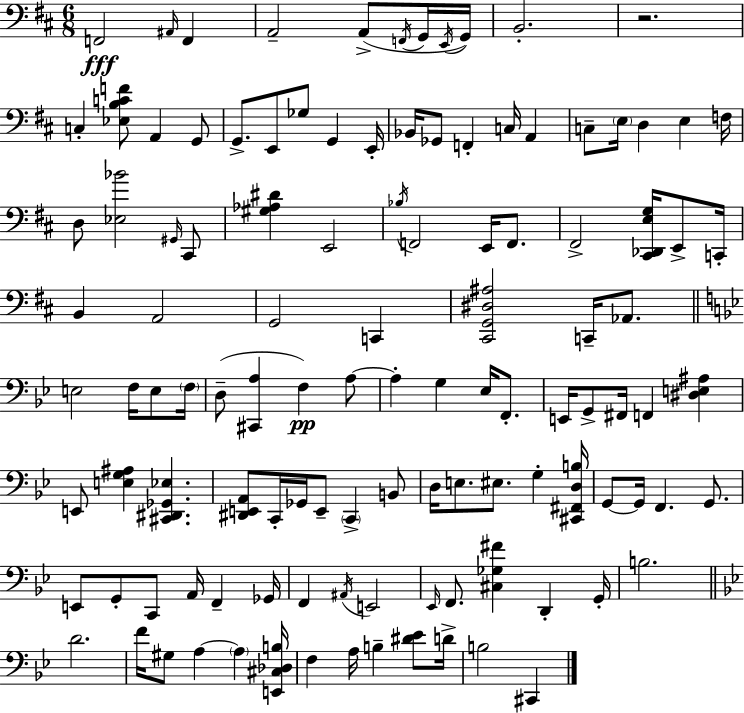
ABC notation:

X:1
T:
M:6/8
L:1/8
K:D clef=bass
!fff!=F,,4 {^A,,/2} =F,,2 | !tenuto!A,,4 (!accent!A,, {/=F,,/2} G,,/2 {/E,,/2} G,,/2) | .B,,6 | z6 |
.=C,2 [_E,B,=C=F] A,,2 G,, | !accent!G,,3/2 E,, _G, =G,,2 .E,,/2 | _B,,/2 _G,, .=F,,2 =C,/2 A,,2 | !tenuto!=C, E,/2 D,2 E,2 =F,/2 |
D, [_E,_B]4 {^G,,/2} C,, | [^G,_A,^D]2 E,,4 | {/_B,/2} =F,,4 E,,/2 =F,,3/2 | !accent!F,,4 [C,,_D,,E,G,]/2 !accent!E,, .=C,,/2 |
B,,2 A,,4 | G,,4 =C,,2 | [C,,G,,^D,^A,]4 !tenuto!=C,,/2 _A,,3/2 ||
K:Gm clef=bass
=E,4 F,/2 =E, F,/2 | (!tenuto!D, [^C,,A,]2 !pp!F,2) A,- | .A,2 G,2 E,/2 .F,,3/2 | =E,,/2 !accent!G,, ^F,,/2 =F,,2 [^D,=E,^A,]2 |
=E,, [=E,G,^A,]2 [^C,,^D,,_G,,_E,]3 | [^D,,=E,,A,,] .C,,/2 _G,,/2 !tenuto!=E,, !accent!C,,2 =B,, | D,/2 =E,3/2 ^E,3/2 .G,2 [^C,,^F,,D,=B,]/2 | G,,- G,,/2 F,,3 G,,3/2 |
=E,, .G,, C,, A,,/2 !tenuto!F,,2 _G,,/2 | F,,2 {/^A,,/2} =E,,4 | {E,,/2} F,,3/2 [^C,_G,^F]2 .D,,2 .=G,,/2 | =B,6 ||
K:Gm clef=bass
D6 | F/2 ^G, A,2- A,2 [=E,,^C,_D,=B,]/2 | F,2 A,/2 !tenuto!=B,2 [^DE] !accent!=D/2 | =B,4 ^C,,2 |]